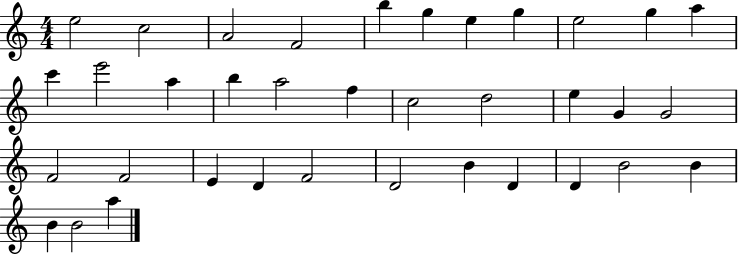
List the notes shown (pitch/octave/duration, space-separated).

E5/h C5/h A4/h F4/h B5/q G5/q E5/q G5/q E5/h G5/q A5/q C6/q E6/h A5/q B5/q A5/h F5/q C5/h D5/h E5/q G4/q G4/h F4/h F4/h E4/q D4/q F4/h D4/h B4/q D4/q D4/q B4/h B4/q B4/q B4/h A5/q